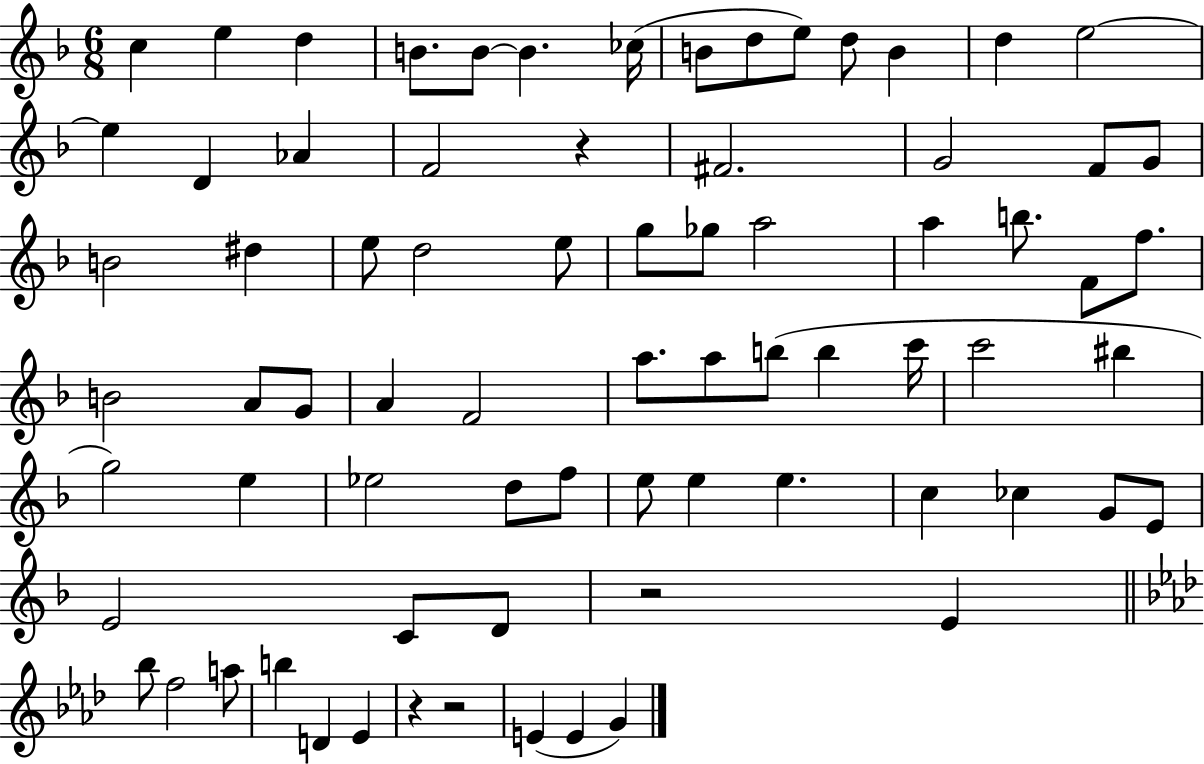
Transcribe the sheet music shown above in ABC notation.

X:1
T:
M:6/8
L:1/8
K:F
c2 e2 d2 | =B3/2 =B- =B3 (_c/2 | =B d e) d =B2 | d2 e4- |
e2 D2 _A2 | F4 z2 | ^F6 | G4 F G |
=B4 ^d2 | e d4 e | g _g a4 | a2 =b3/2 F f3/2 |
=B4 A G | A2 F4 | a3/2 a (=b =b2 c'/2 | c'4 ^b2 |
g4) e2 | _e4 d f | e e2 e3 | c2 _c2 G E |
E4 C D | z4 E2 ||
K:Fm
b f4 =a | =b2 =D2 E2 | z2 z4 | (=E2 =E2 G2) |]